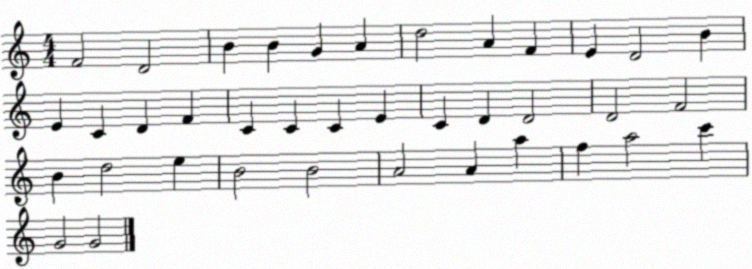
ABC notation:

X:1
T:
M:4/4
L:1/8
K:C
F4 D4 | B2 B2 G2 A2 | d4 A2 F2 | E2 D4 B2 |
E2 C2 D2 F2 | C2 C2 C2 E2 | C2 D2 D4 | D4 F4 |
B2 d4 e2 | B4 B4 | A4 A2 a2 | f2 a4 c'2 |
G4 G4 |]